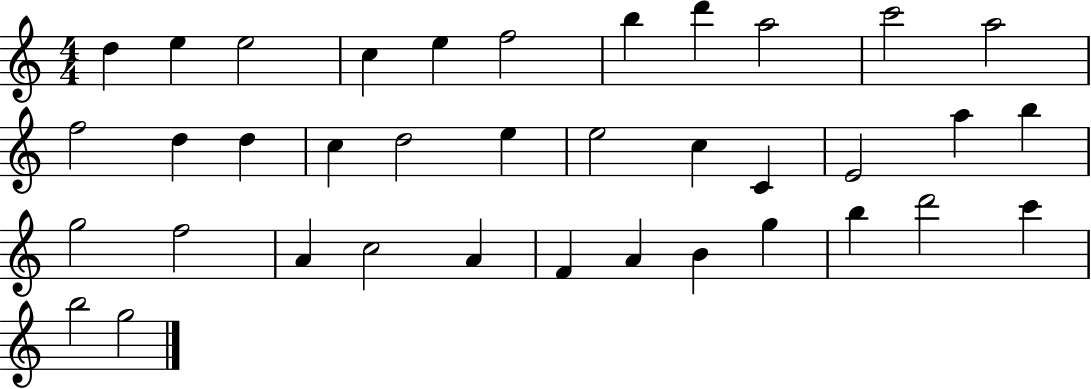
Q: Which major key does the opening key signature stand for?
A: C major